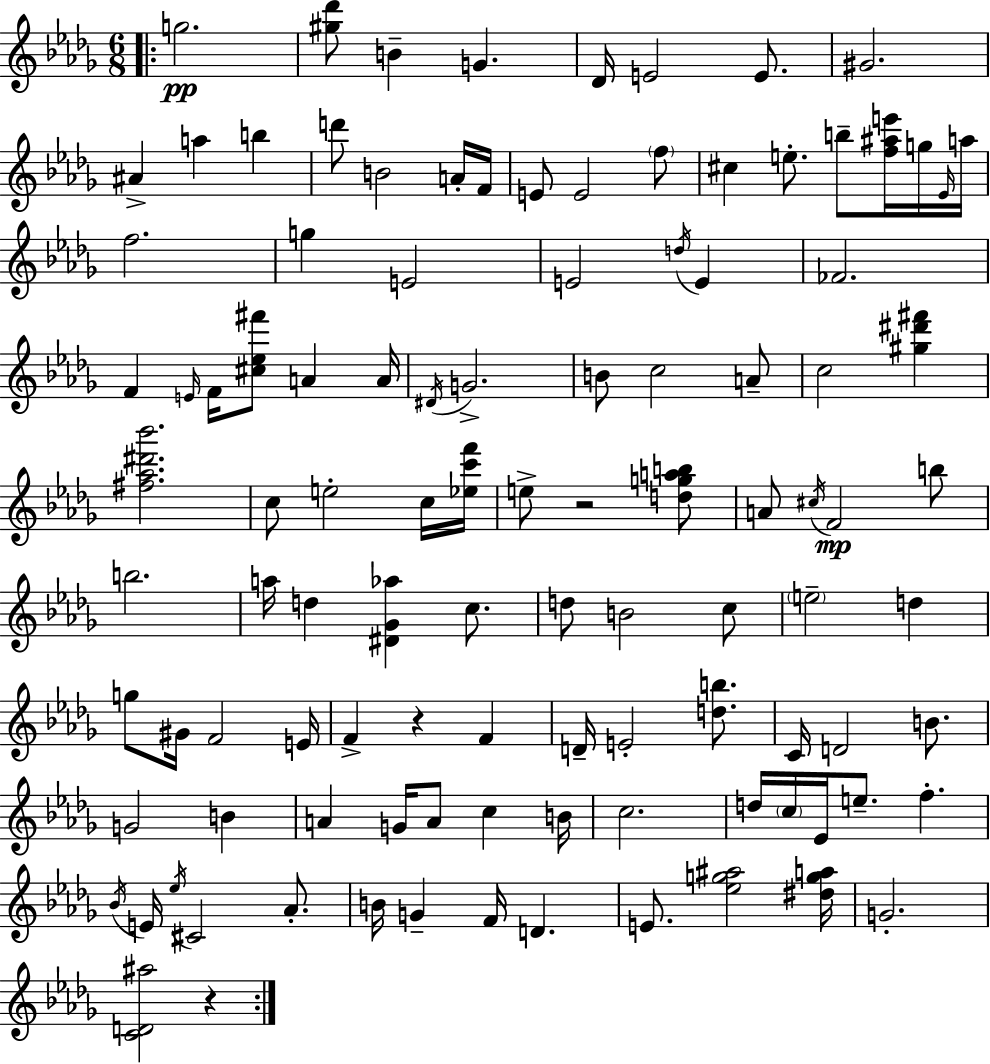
X:1
T:
M:6/8
L:1/8
K:Bbm
|: !pp!=g6 | [^gd'] !tenuto!=B2 =G3 | D/2 =E4 =E3/2 | ^G6 |
!accent!^A2 =a2 =b2 | =d' =B4 .=A/2 F/2 | =E =E4 f | ^c2 .=e3/2 !tenuto!=b [f^a=e']/2 =g/2 {_E/2} =a/2 |
f6 | =g2 =E4 | =E4 {/=d/2} =E2 | _F6 |
F2 {=E/2} F/2 [^c_e^f'] =A2 =A/2 | {/^D/2} !accent!=G6 | =B c4 !tenuto!=A | c4 [^g^d'^f']2 |
[^fa^d'b']6 | c .=e4 c/2 [_ec'f']/2 | !accent!=e z4 [=d=g=a=b] | =A {/^c/2} !mp!F4 =b |
=b6 | =a/2 =d2 [^DG_a]2 c3/2 | =d =B4 c | !tenuto!=e4 =d2 |
=g ^G/2 F4 =E/2 | !accent!F2 z2 F2 | !tenuto!=D/2 .=E4 [=d=b]3/2 | C/2 =D4 =B3/2 |
=G4 =B2 | =A2 =G/2 =A c2 =B/2 | c6 | =d/2 c/2 E/2 !tenuto!=e3/2 .f3 |
{/B/2} =E/2 {/_e/2} ^C4 .A3/2 | =B/2 !tenuto!=G2 F/2 =D3 | =E3/2 [_e=g^a]4 [^d=g=a]/2 | .=G6 |
[C=D^a]4 z2 :|